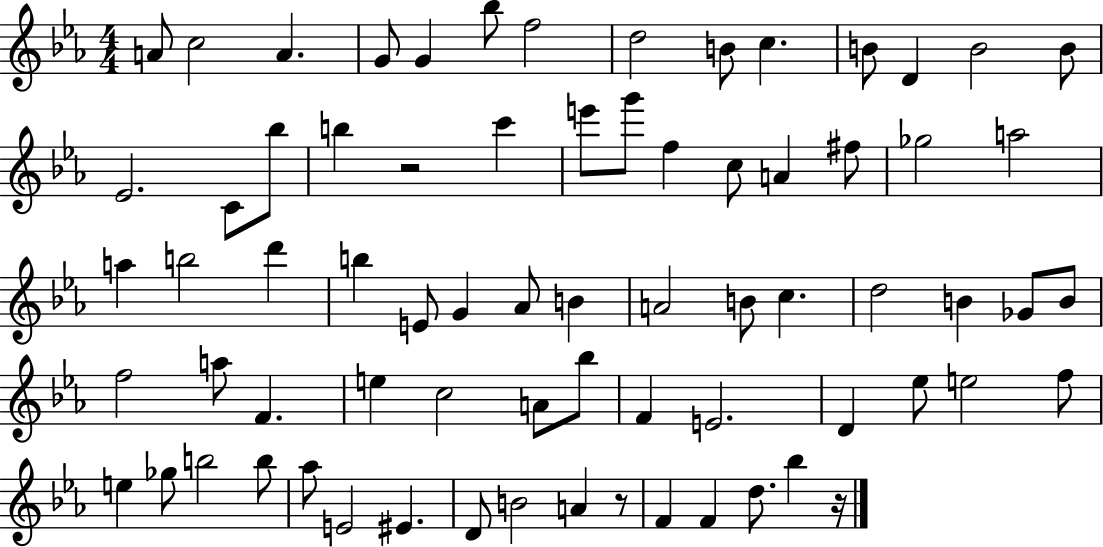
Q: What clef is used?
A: treble